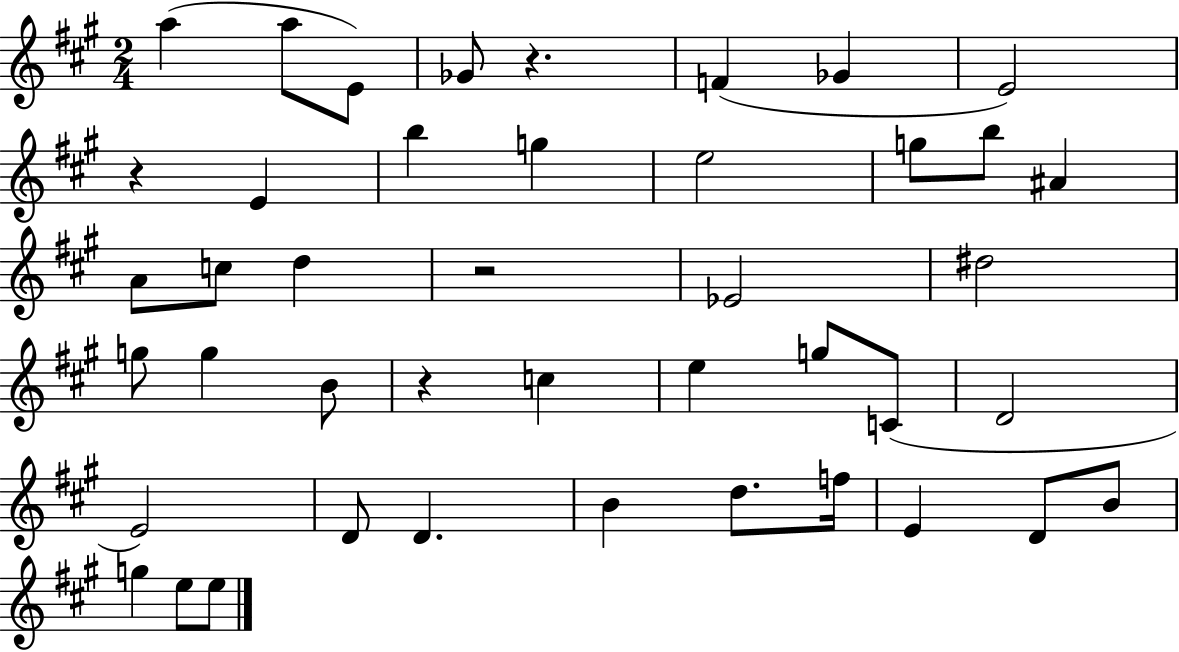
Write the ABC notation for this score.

X:1
T:
M:2/4
L:1/8
K:A
(a2 a E) | _G z3 | (=F2 _G2 | E4) |
z2 E2 | b2 =g2 | e4 | =g b ^A2 |
A =c d2 | z4 | _E4 | ^d4 |
=g =g2 B | z2 =c2 | e2 =g (=C | D4 |
E4) | D D3 | B2 d3/2 =f/2 | E2 D B |
=g2 e e |]